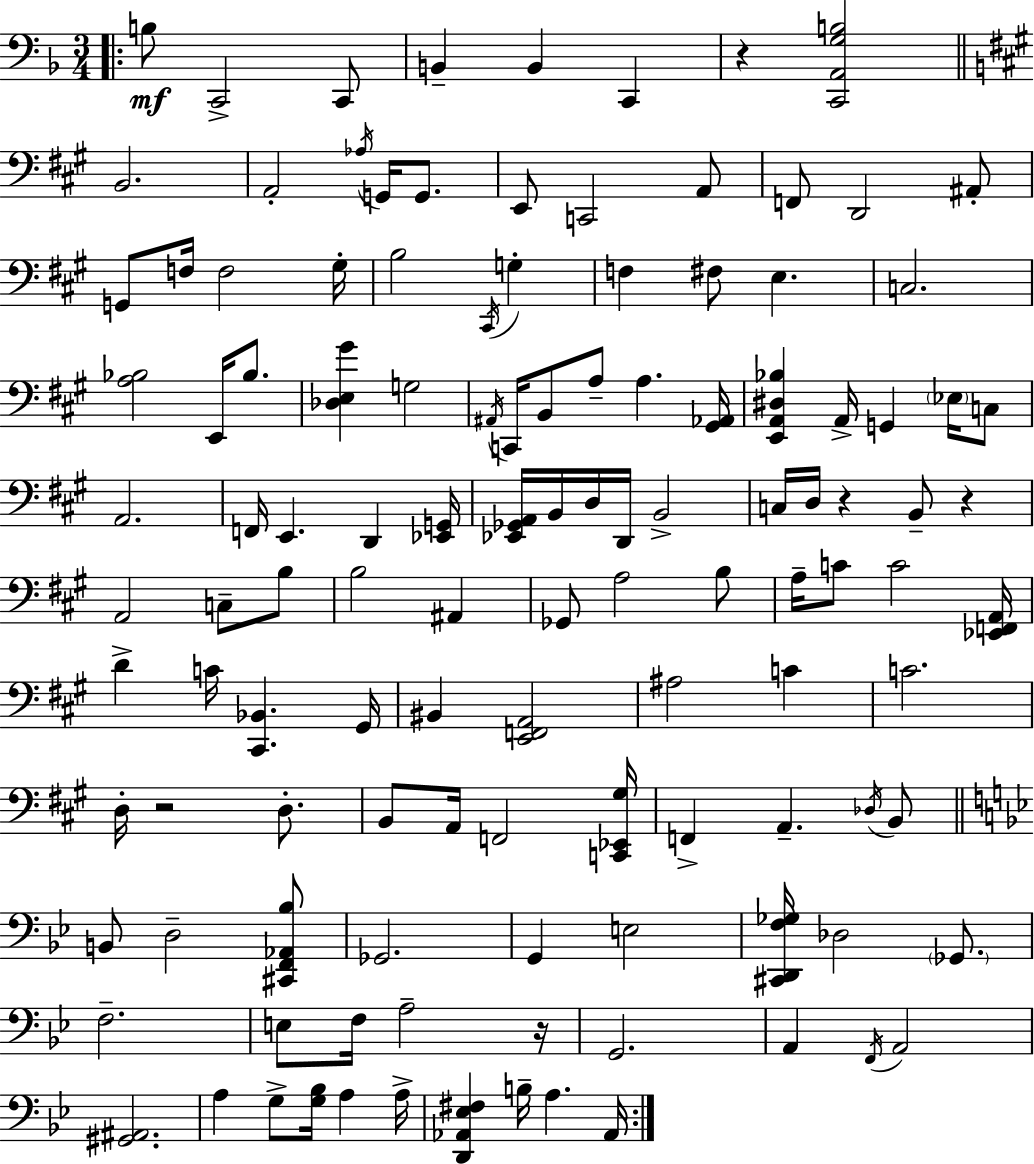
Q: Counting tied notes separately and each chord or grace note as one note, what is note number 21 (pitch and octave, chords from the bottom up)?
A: F3